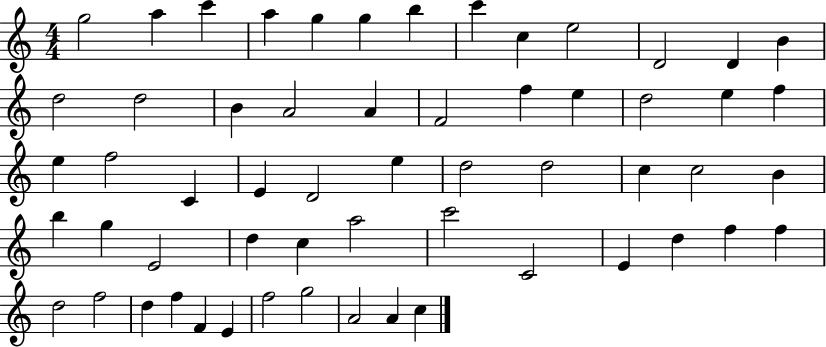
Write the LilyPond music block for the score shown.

{
  \clef treble
  \numericTimeSignature
  \time 4/4
  \key c \major
  g''2 a''4 c'''4 | a''4 g''4 g''4 b''4 | c'''4 c''4 e''2 | d'2 d'4 b'4 | \break d''2 d''2 | b'4 a'2 a'4 | f'2 f''4 e''4 | d''2 e''4 f''4 | \break e''4 f''2 c'4 | e'4 d'2 e''4 | d''2 d''2 | c''4 c''2 b'4 | \break b''4 g''4 e'2 | d''4 c''4 a''2 | c'''2 c'2 | e'4 d''4 f''4 f''4 | \break d''2 f''2 | d''4 f''4 f'4 e'4 | f''2 g''2 | a'2 a'4 c''4 | \break \bar "|."
}